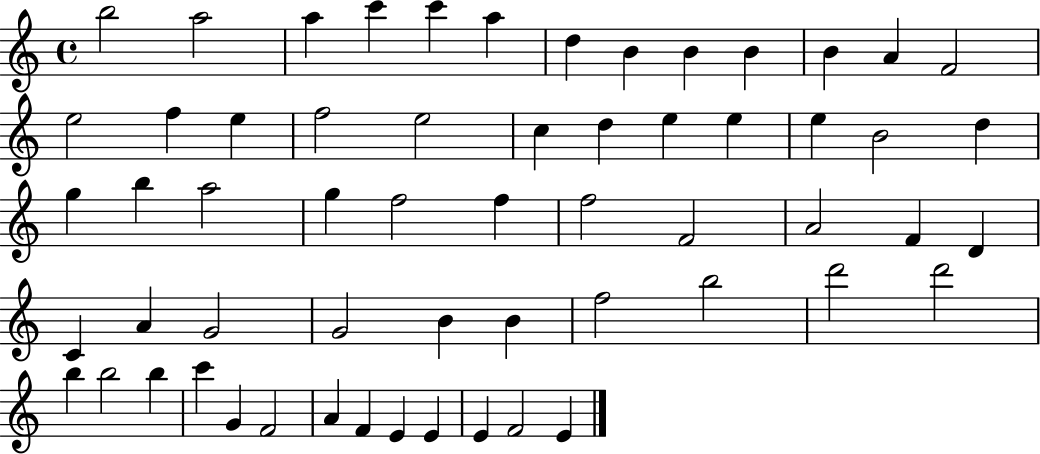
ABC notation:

X:1
T:
M:C
L:1/8
K:C
b4 a4 | a2 c'2 c'2 a2 | d2 B2 B2 B2 | B2 A2 F4 |
e4 f2 e2 | f4 e4 | c2 d2 e2 e2 | e2 B4 d2 |
g2 b2 a4 | g2 f4 f2 | f4 F4 | A4 F2 D2 |
C2 A2 G4 | G4 B2 B2 | f4 b4 | d'4 d'4 |
b2 b4 b2 | c'2 G2 F4 | A2 F2 E2 E2 | E2 F4 E2 |]